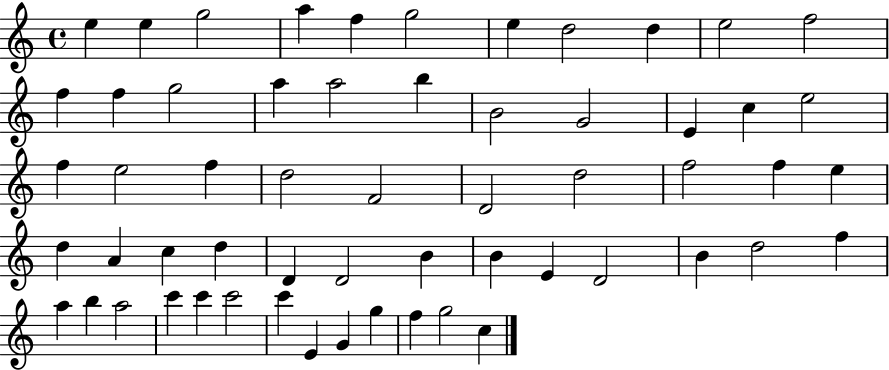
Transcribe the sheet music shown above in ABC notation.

X:1
T:
M:C
L:1/8
K:C
e2 e2 g4 | a2 f2 g4 | e2 d4 d2 | e4 f4 |
f2 f2 g4 | a2 a4 b2 | B4 G4 | E2 c2 e4 |
f2 e4 f2 | d4 F4 | D4 d4 | f4 f2 e2 |
d2 A2 c2 d2 | D2 D4 B2 | B2 E2 D4 | B2 d4 f2 |
a2 b2 a4 | c'2 c'2 c'4 | c'2 E2 G2 g2 | f2 g4 c2 |]